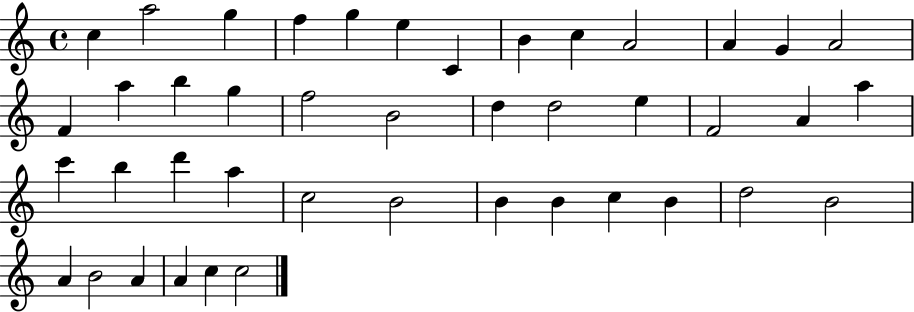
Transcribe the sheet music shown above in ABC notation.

X:1
T:
M:C
L:1/8
K:C
c2 a4 g2 | f2 g2 e2 C2 | B2 c2 A4 | A2 G2 A4 |
F2 a2 b2 g2 | f4 B4 | d2 d4 e2 | F4 A2 a2 |
c'2 b2 d'2 a2 | c4 B4 | B2 B2 c2 B2 | d4 B4 |
A2 B4 A2 | A2 c2 c4 |]